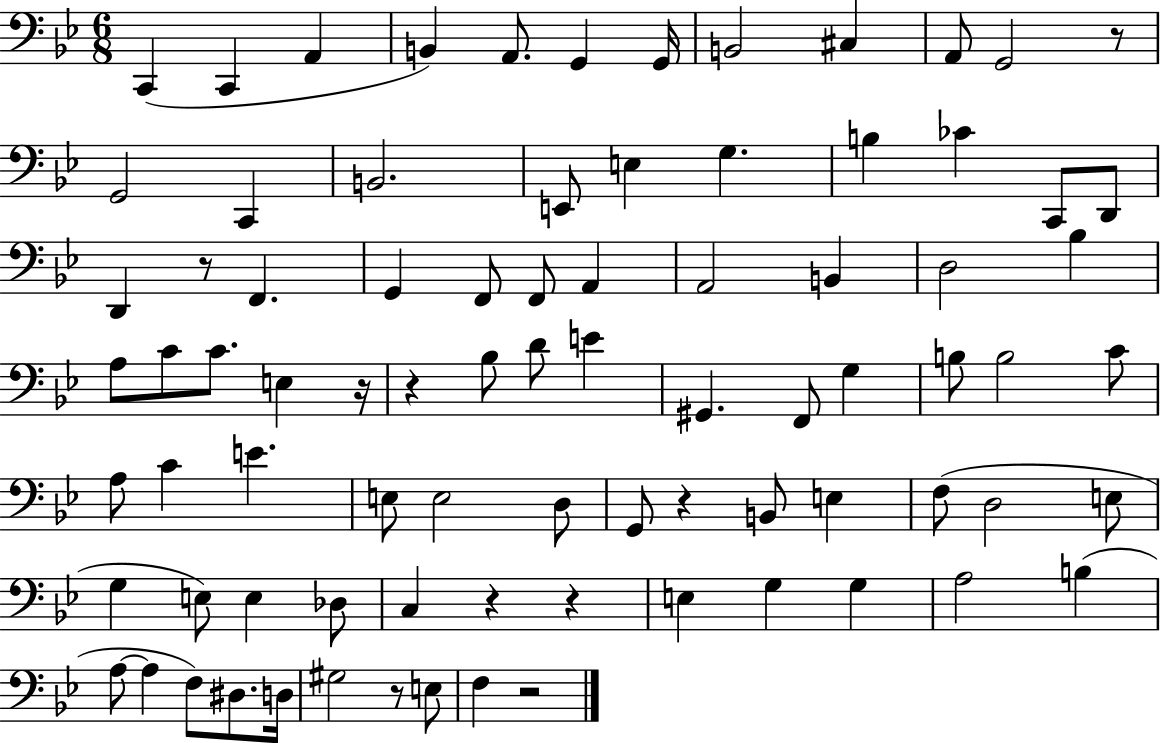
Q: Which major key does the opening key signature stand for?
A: Bb major